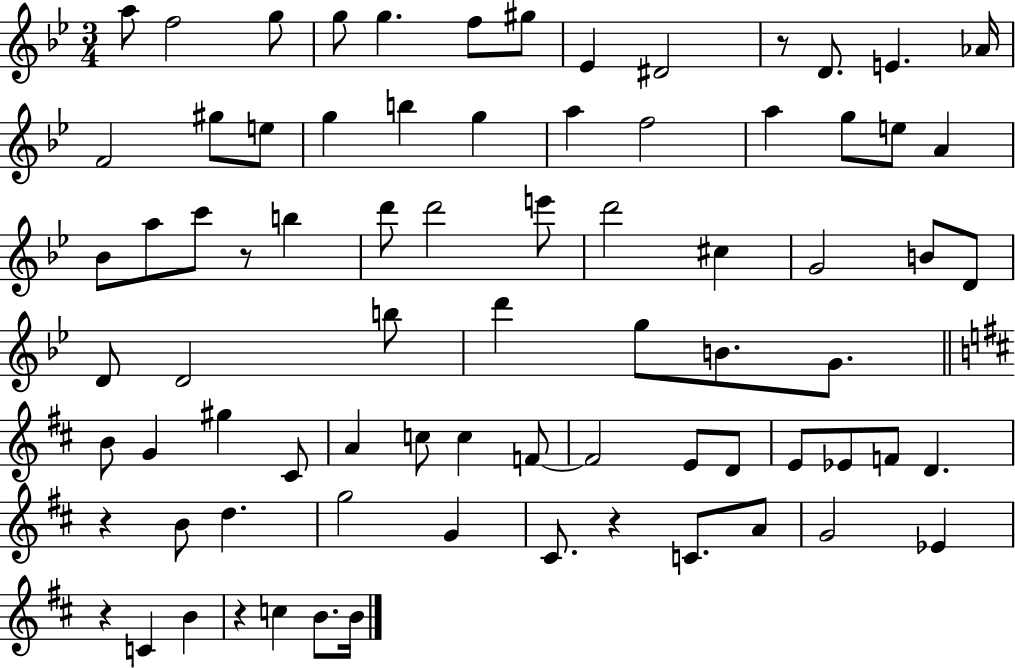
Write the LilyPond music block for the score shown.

{
  \clef treble
  \numericTimeSignature
  \time 3/4
  \key bes \major
  a''8 f''2 g''8 | g''8 g''4. f''8 gis''8 | ees'4 dis'2 | r8 d'8. e'4. aes'16 | \break f'2 gis''8 e''8 | g''4 b''4 g''4 | a''4 f''2 | a''4 g''8 e''8 a'4 | \break bes'8 a''8 c'''8 r8 b''4 | d'''8 d'''2 e'''8 | d'''2 cis''4 | g'2 b'8 d'8 | \break d'8 d'2 b''8 | d'''4 g''8 b'8. g'8. | \bar "||" \break \key d \major b'8 g'4 gis''4 cis'8 | a'4 c''8 c''4 f'8~ | f'2 e'8 d'8 | e'8 ees'8 f'8 d'4. | \break r4 b'8 d''4. | g''2 g'4 | cis'8. r4 c'8. a'8 | g'2 ees'4 | \break r4 c'4 b'4 | r4 c''4 b'8. b'16 | \bar "|."
}